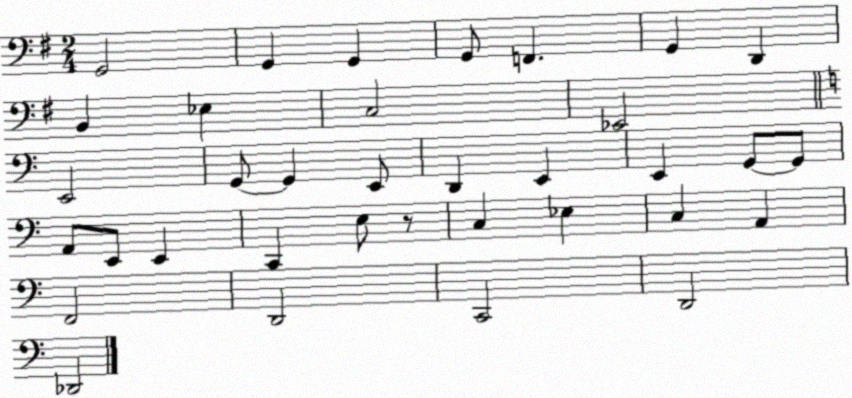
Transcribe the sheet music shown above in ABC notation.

X:1
T:
M:2/4
L:1/8
K:G clef=bass
G,,4 | G,,2 G,,2 | G,, =F,,3 | G,,2 D,,2 |
B,,2 _E,2 | C,4 | _E,,4 ||
K:C clef=bass
E,,4 | G,,- G,,2 E,, | D,,2 E,,2 | E,,2 G,,- G,, |
A,, E,, E,,2 | C,,2 E, z | C,2 _E,2 | C,2 A,,2 |
F,,4 | D,,4 | C,,4 | D,,4 |
_D,,4 |]